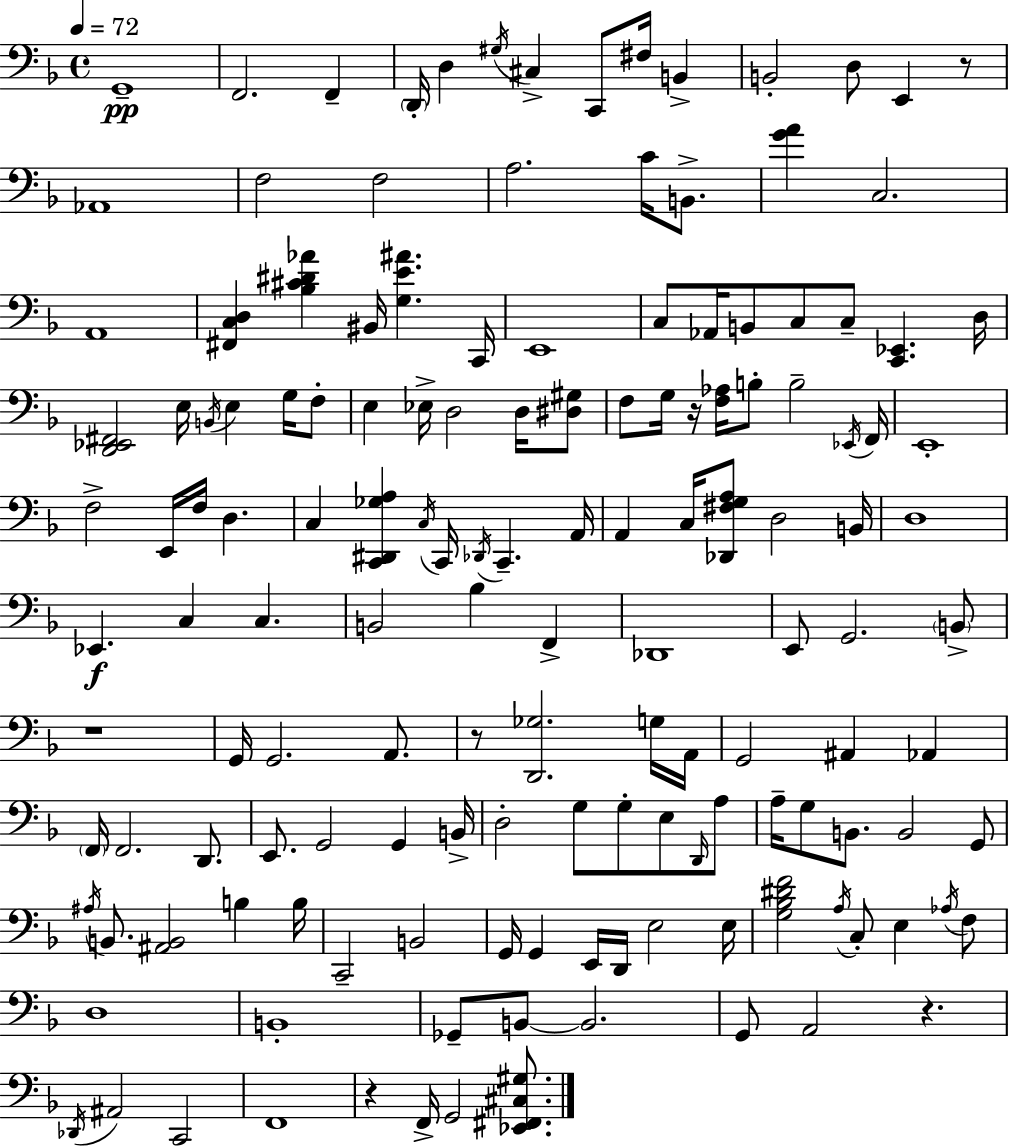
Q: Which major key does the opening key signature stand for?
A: F major